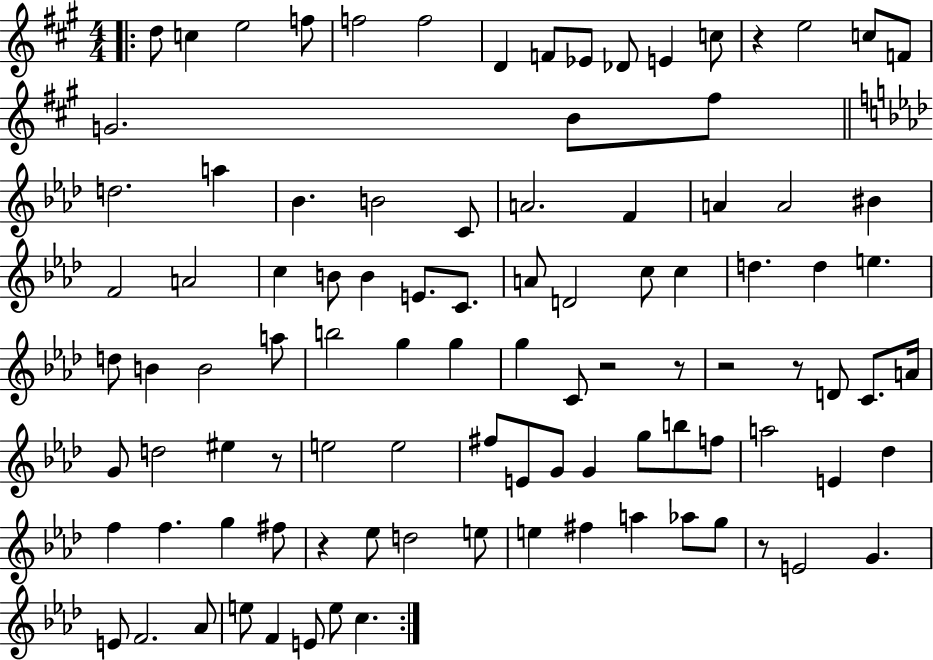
X:1
T:
M:4/4
L:1/8
K:A
|: d =c2 e4 =f | =f4 =f4 | D2 =F _E _D =E2 =c | z2 e4 =c =F |
=G6 B f ||
K:Ab
=d6 =a2 | B3 =B4 C | =A6 F2 | =A2 =A4 ^B2 |
F4 =A4 | c2 =B =B2 =E3/2 C3/2 | =A =D4 c c2 | =d3 =d2 =e3 |
=d =B2 =B4 =a | =b4 g2 g2 | g2 C z4 z | z4 z =D C3/2 =A/2 |
G =d4 ^e2 z | =e4 =e4 | ^f =E G G2 g =b =f | =a4 =E2 d2 |
f2 f3 g2 ^f | z2 e =d4 =e | =e2 ^f2 =a2 _a g | z =E4 G3 |
=E F6 A | =e F2 =E =e c3 :|